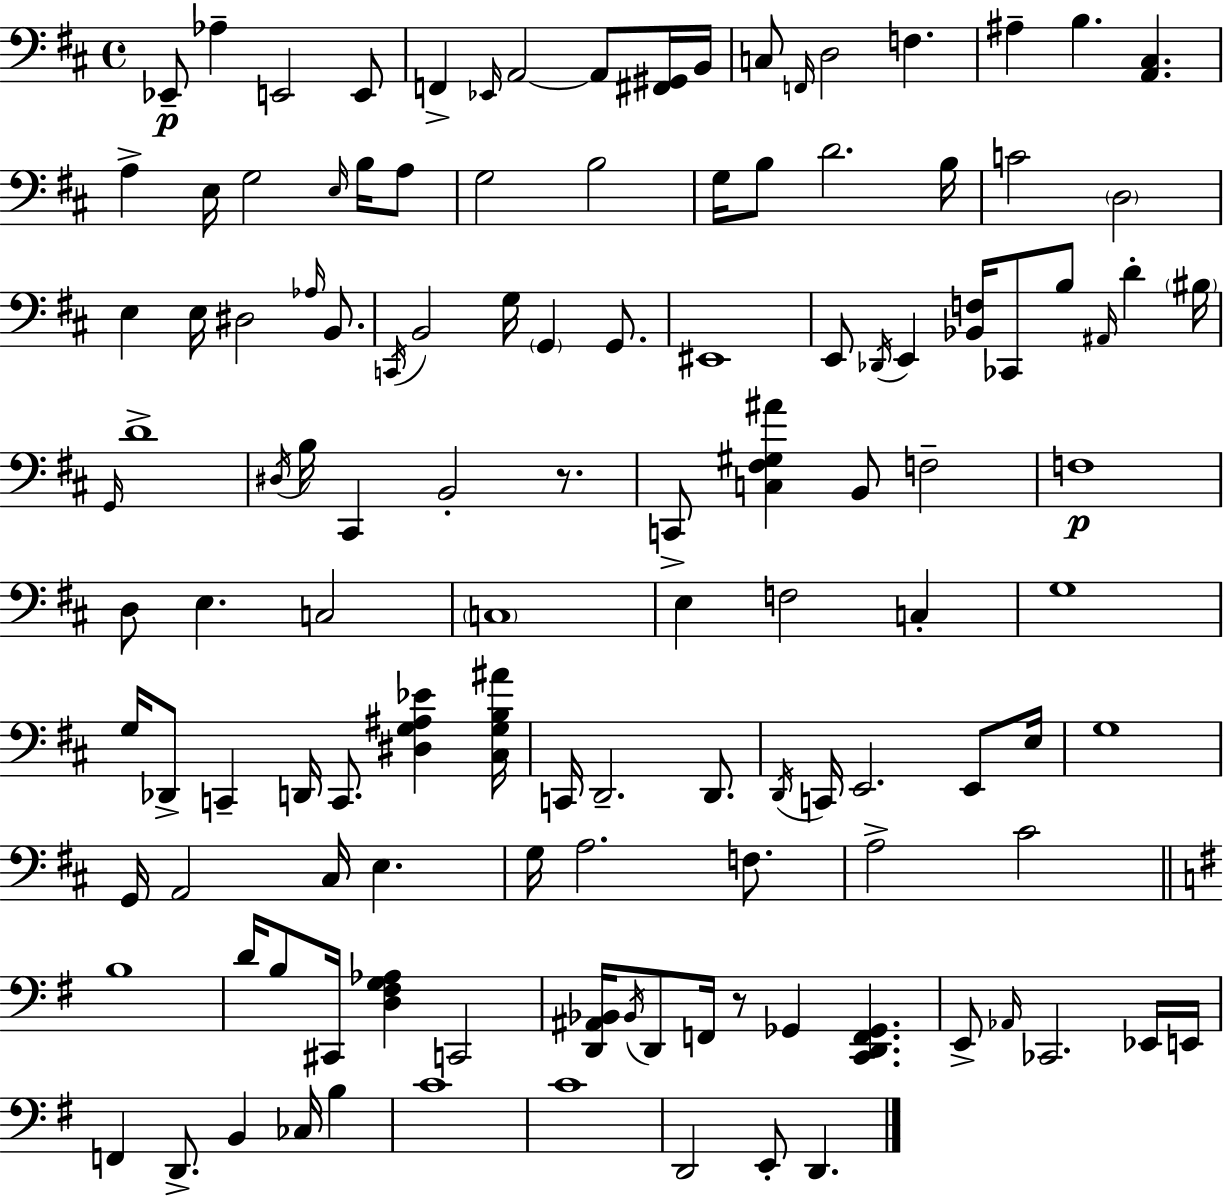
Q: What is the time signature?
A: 4/4